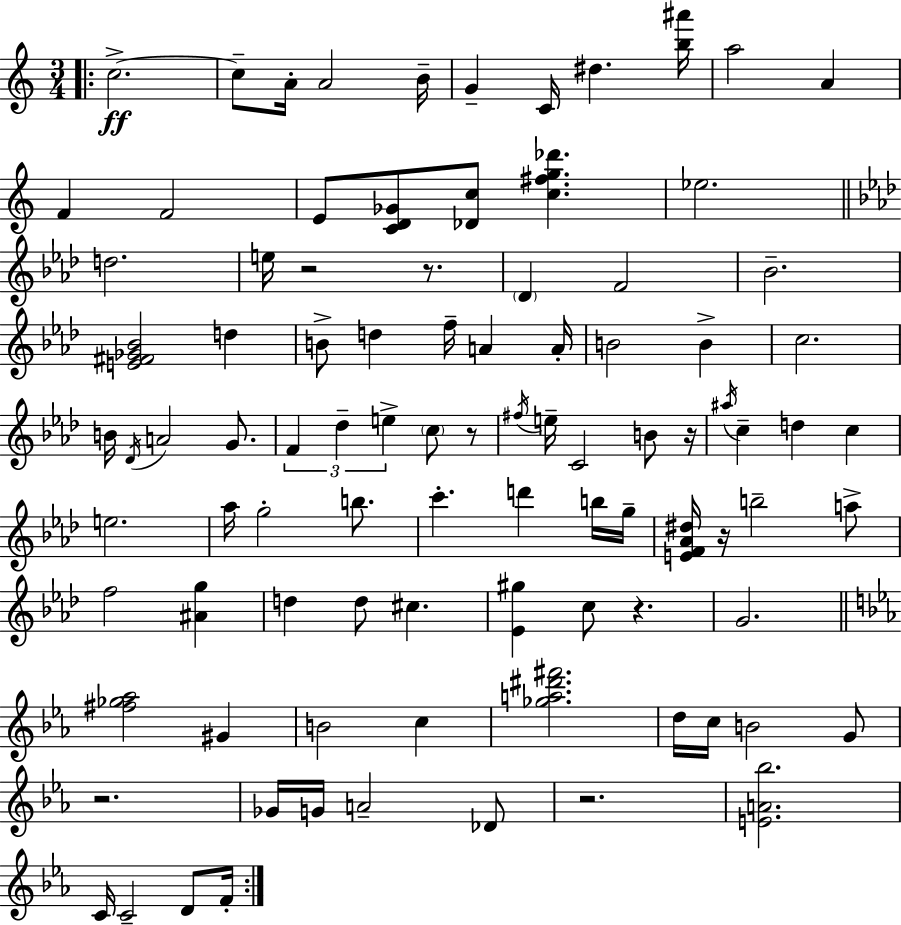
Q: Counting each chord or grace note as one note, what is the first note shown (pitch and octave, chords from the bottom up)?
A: C5